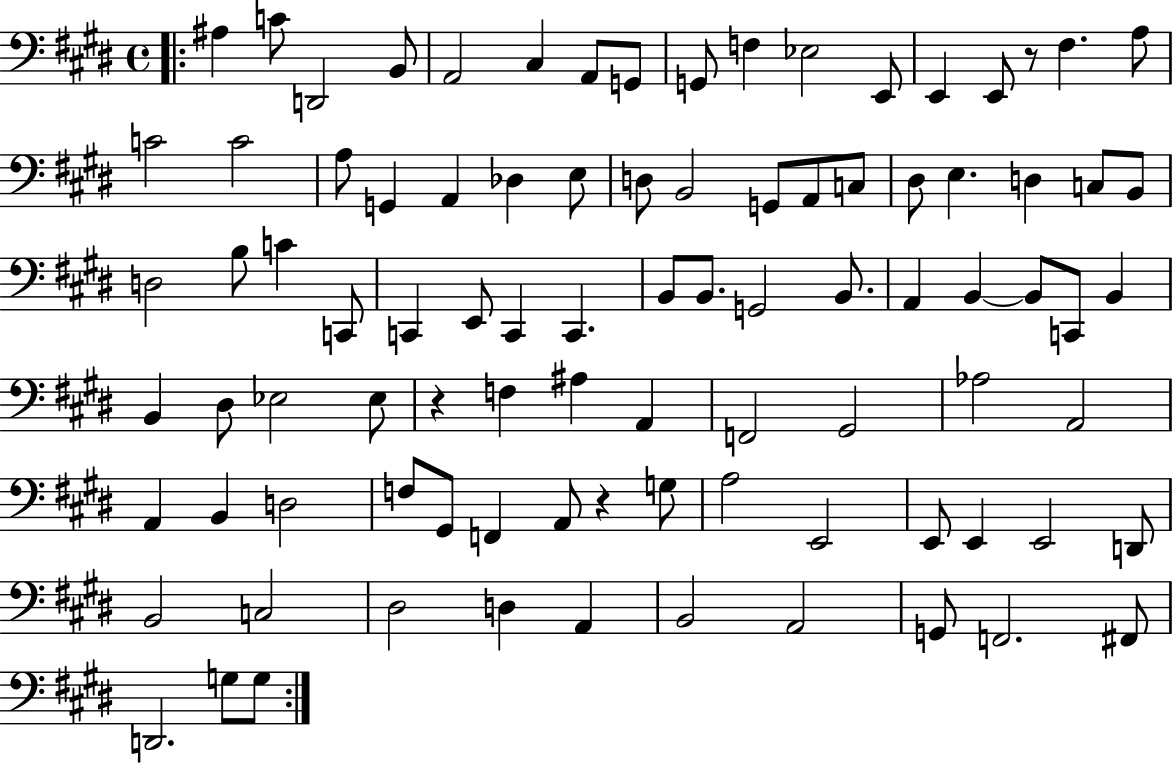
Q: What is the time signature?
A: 4/4